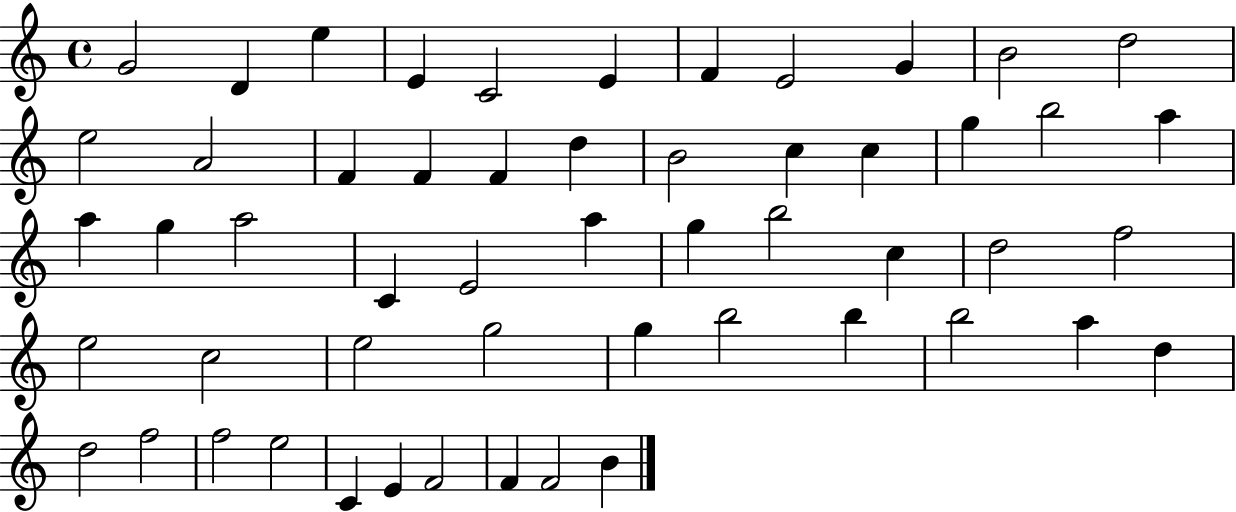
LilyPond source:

{
  \clef treble
  \time 4/4
  \defaultTimeSignature
  \key c \major
  g'2 d'4 e''4 | e'4 c'2 e'4 | f'4 e'2 g'4 | b'2 d''2 | \break e''2 a'2 | f'4 f'4 f'4 d''4 | b'2 c''4 c''4 | g''4 b''2 a''4 | \break a''4 g''4 a''2 | c'4 e'2 a''4 | g''4 b''2 c''4 | d''2 f''2 | \break e''2 c''2 | e''2 g''2 | g''4 b''2 b''4 | b''2 a''4 d''4 | \break d''2 f''2 | f''2 e''2 | c'4 e'4 f'2 | f'4 f'2 b'4 | \break \bar "|."
}